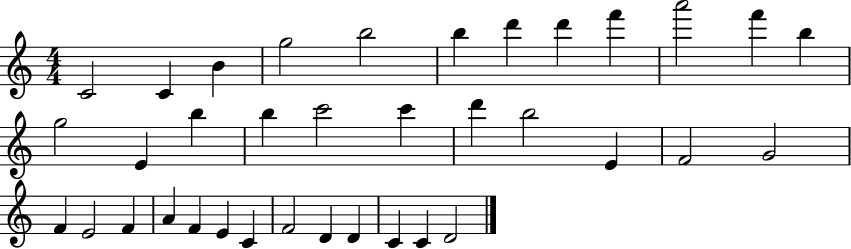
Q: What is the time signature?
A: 4/4